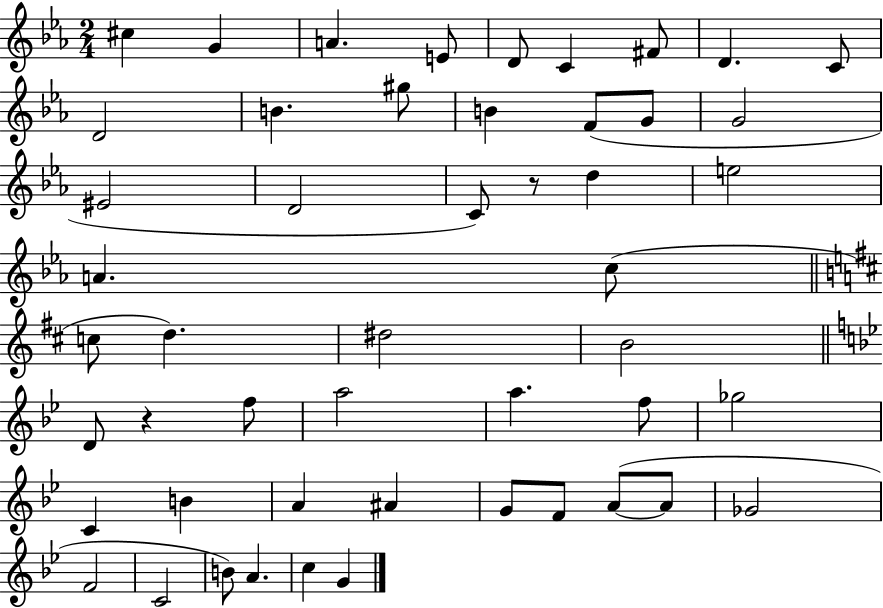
X:1
T:
M:2/4
L:1/8
K:Eb
^c2 G2 | =A3 =E | D C2 ^F | D3 C |
D4 | =B3 ^g | =B2 (F G | G4 |
^E4 | D4 | C) z d2 | =e4 |
=A3 (c ||
K:Bm
=c d3) | ^d4 | B4 ||
K:Bb
D z2 f | a4 | a3 f | _g4 |
C2 =B2 | A2 ^A2 | G F (A- A | _G4 |
F4 | C4 | =B) A3 | c2 G2 |]